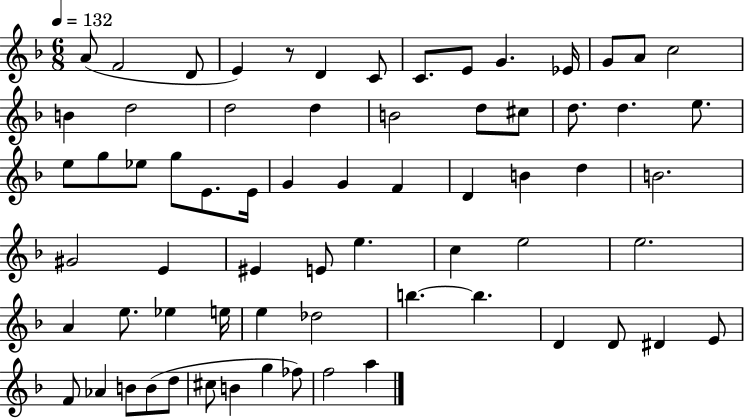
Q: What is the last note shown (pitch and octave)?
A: A5